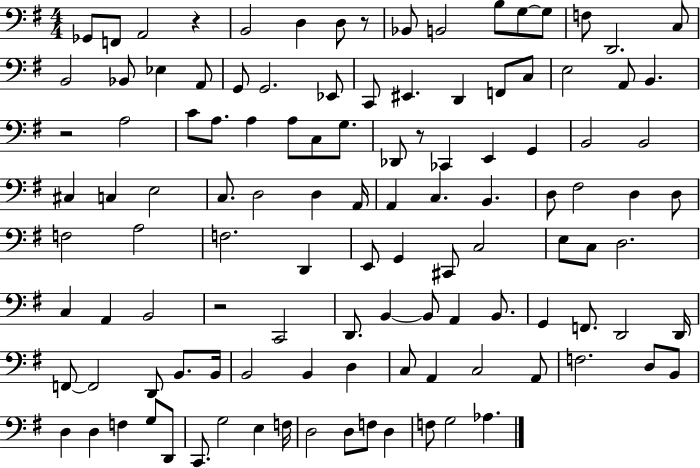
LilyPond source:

{
  \clef bass
  \numericTimeSignature
  \time 4/4
  \key g \major
  ges,8 f,8 a,2 r4 | b,2 d4 d8 r8 | bes,8 b,2 b8 g8~ g8 | f8 d,2. c8 | \break b,2 bes,8 ees4 a,8 | g,8 g,2. ees,8 | c,8 eis,4. d,4 f,8 c8 | e2 a,8 b,4. | \break r2 a2 | c'8 a8. a4 a8 c8 g8. | des,8 r8 ces,4 e,4 g,4 | b,2 b,2 | \break cis4 c4 e2 | c8. d2 d4 a,16 | a,4 c4. b,4. | d8 fis2 d4 d8 | \break f2 a2 | f2. d,4 | e,8 g,4 cis,8 c2 | e8 c8 d2. | \break c4 a,4 b,2 | r2 c,2 | d,8. b,4~ b,8 a,4 b,8. | g,4 f,8. d,2 d,16 | \break f,8~ f,2 d,8 b,8. b,16 | b,2 b,4 d4 | c8 a,4 c2 a,8 | f2. d8 b,8 | \break d4 d4 f4 g8 d,8 | c,8. g2 e4 f16 | d2 d8 f8 d4 | f8 g2 aes4. | \break \bar "|."
}